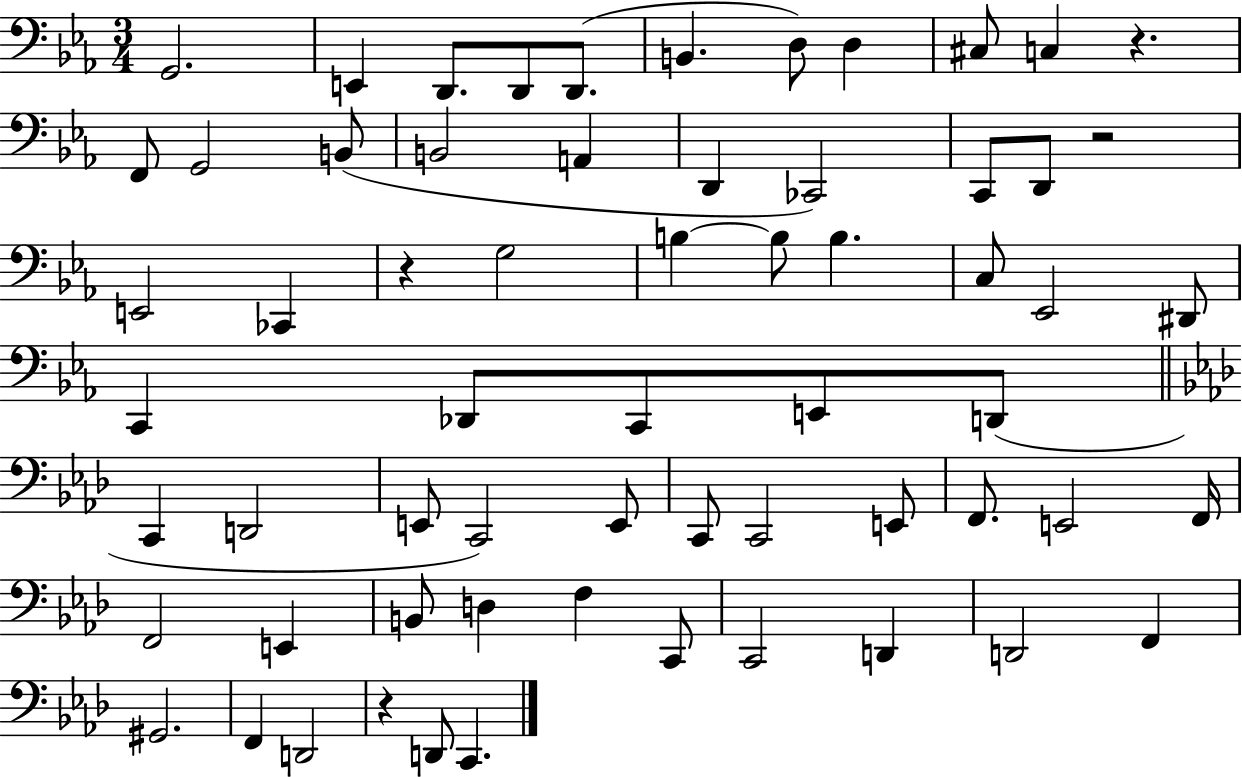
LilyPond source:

{
  \clef bass
  \numericTimeSignature
  \time 3/4
  \key ees \major
  g,2. | e,4 d,8. d,8 d,8.( | b,4. d8) d4 | cis8 c4 r4. | \break f,8 g,2 b,8( | b,2 a,4 | d,4 ces,2) | c,8 d,8 r2 | \break e,2 ces,4 | r4 g2 | b4~ b8 b4. | c8 ees,2 dis,8 | \break c,4 des,8 c,8 e,8 d,8( | \bar "||" \break \key aes \major c,4 d,2 | e,8 c,2) e,8 | c,8 c,2 e,8 | f,8. e,2 f,16 | \break f,2 e,4 | b,8 d4 f4 c,8 | c,2 d,4 | d,2 f,4 | \break gis,2. | f,4 d,2 | r4 d,8 c,4. | \bar "|."
}